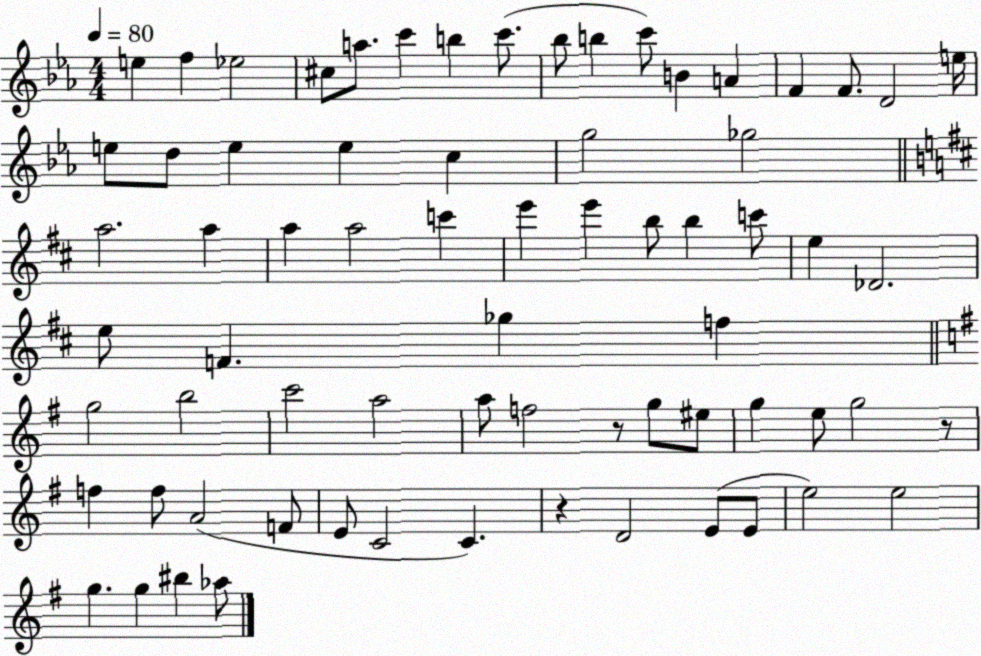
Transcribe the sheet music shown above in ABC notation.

X:1
T:
M:4/4
L:1/8
Q:1/4=80
K:Eb
=e2 f2 _e4 | ^c =a3/2 =c'2 =b2 (=c'3/2 | b =b2 c') =B2 =A2 | F2 F3/2 D4 =e/2 |
=e d =e2 =e2 c2 | g4 _g4 ||
K:D
a6 a2 | a2 a4 =c'2 | e'2 e'2 b b2 =c' | e2 _D6 |
e =F3 _g2 =f2 ||
K:G
g4 b4 | c'4 a4 | a =f4 z g ^e | g2 e g4 z |
=f2 =f (A4 =F | E C4 C3) | z2 D4 (E E | e4) e4 |
g3 g2 ^b2 _a |]